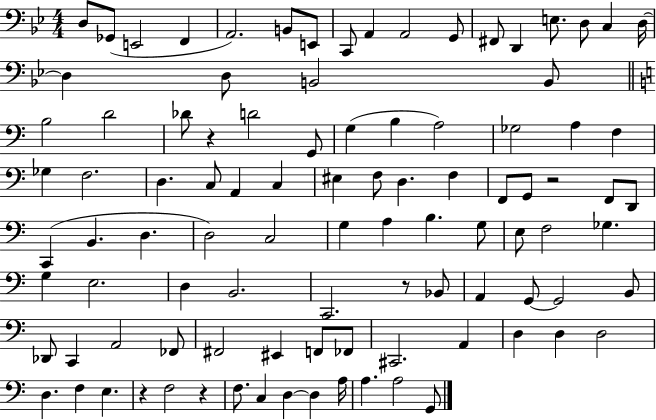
D3/e Gb2/e E2/h F2/q A2/h. B2/e E2/e C2/e A2/q A2/h G2/e F#2/e D2/q E3/e. D3/e C3/q D3/s D3/q D3/e B2/h B2/e B3/h D4/h Db4/e R/q D4/h G2/e G3/q B3/q A3/h Gb3/h A3/q F3/q Gb3/q F3/h. D3/q. C3/e A2/q C3/q E#3/q F3/e D3/q. F3/q F2/e G2/e R/h F2/e D2/e C2/q B2/q. D3/q. D3/h C3/h G3/q A3/q B3/q. G3/e E3/e F3/h Gb3/q. G3/q E3/h. D3/q B2/h. C2/h. R/e Bb2/e A2/q G2/e G2/h B2/e Db2/e C2/q A2/h Fb2/e F#2/h E#2/q F2/e Fb2/e C#2/h. A2/q D3/q D3/q D3/h D3/q. F3/q E3/q. R/q F3/h R/q F3/e. C3/q D3/q D3/q A3/s A3/q. A3/h G2/e